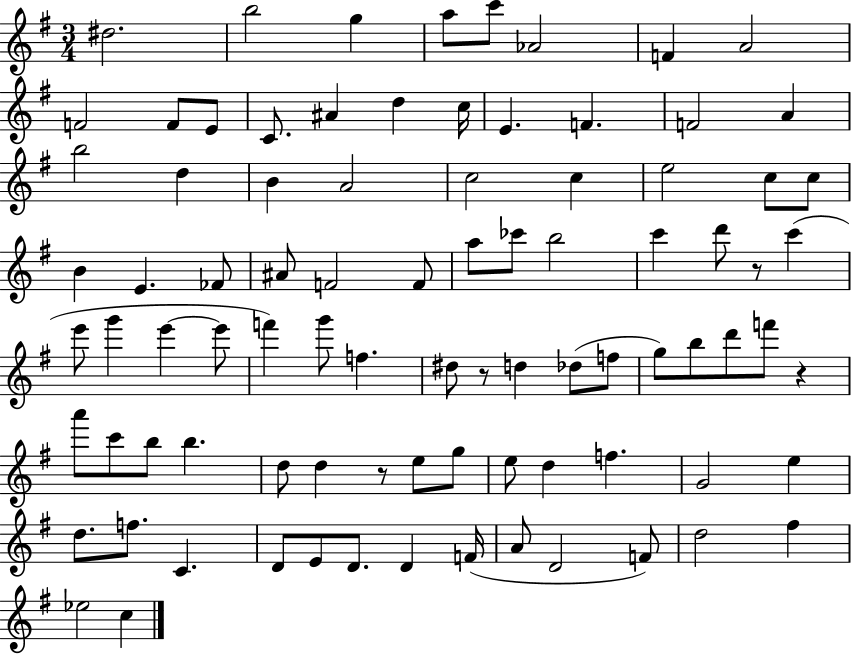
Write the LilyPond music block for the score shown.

{
  \clef treble
  \numericTimeSignature
  \time 3/4
  \key g \major
  dis''2. | b''2 g''4 | a''8 c'''8 aes'2 | f'4 a'2 | \break f'2 f'8 e'8 | c'8. ais'4 d''4 c''16 | e'4. f'4. | f'2 a'4 | \break b''2 d''4 | b'4 a'2 | c''2 c''4 | e''2 c''8 c''8 | \break b'4 e'4. fes'8 | ais'8 f'2 f'8 | a''8 ces'''8 b''2 | c'''4 d'''8 r8 c'''4( | \break e'''8 g'''4 e'''4~ e'''8 | f'''4) g'''8 f''4. | dis''8 r8 d''4 des''8( f''8 | g''8) b''8 d'''8 f'''8 r4 | \break a'''8 c'''8 b''8 b''4. | d''8 d''4 r8 e''8 g''8 | e''8 d''4 f''4. | g'2 e''4 | \break d''8. f''8. c'4. | d'8 e'8 d'8. d'4 f'16( | a'8 d'2 f'8) | d''2 fis''4 | \break ees''2 c''4 | \bar "|."
}